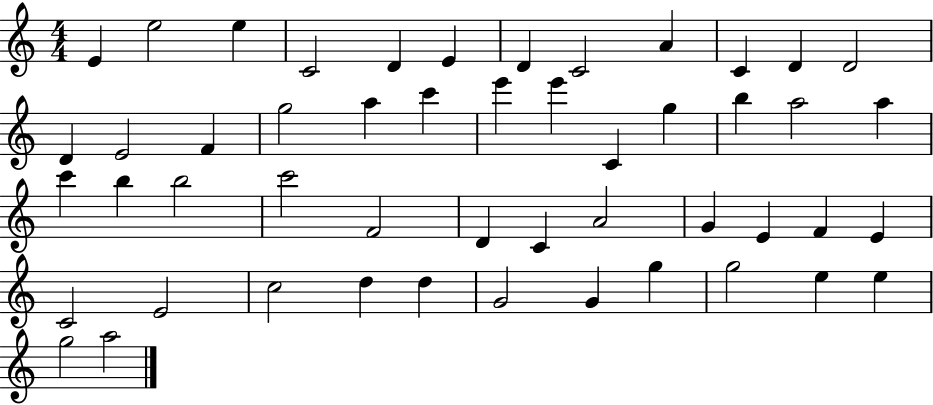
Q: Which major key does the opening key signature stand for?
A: C major